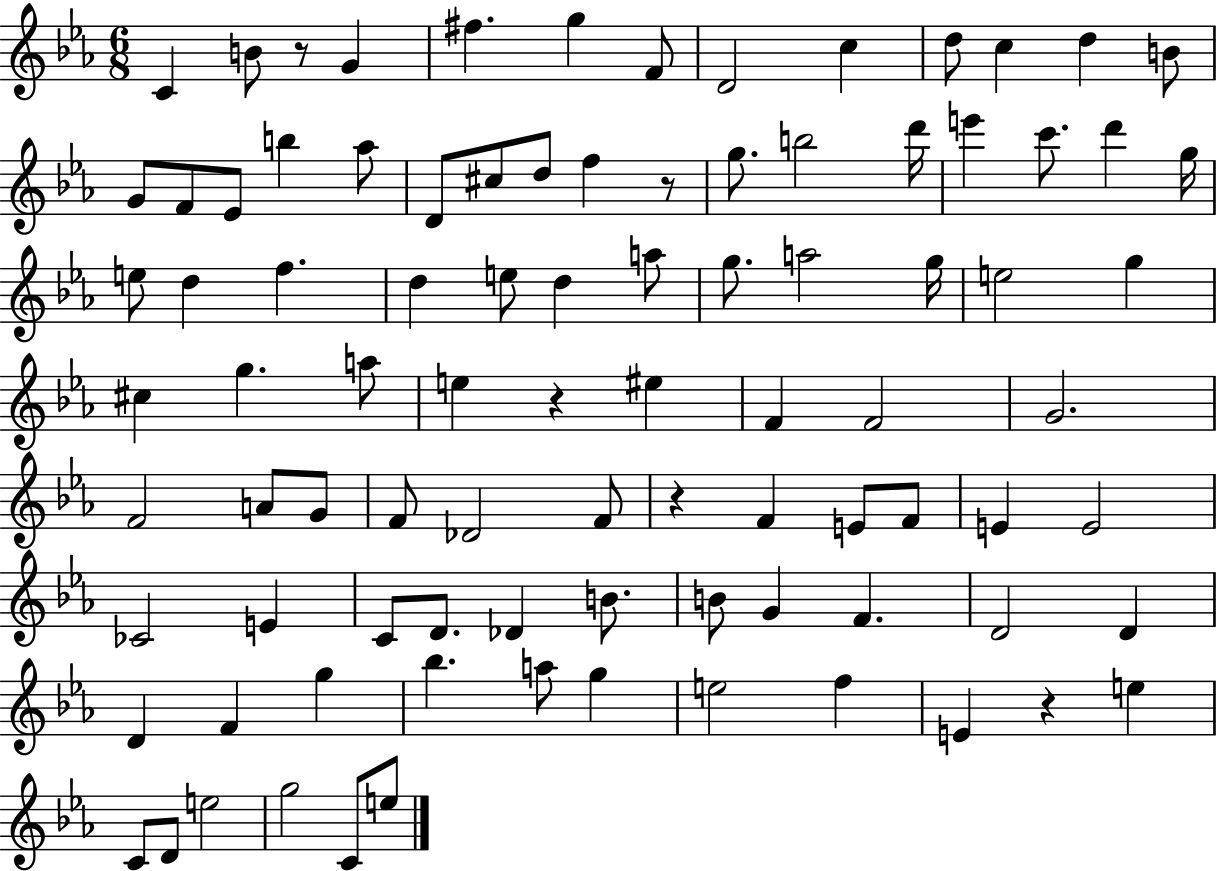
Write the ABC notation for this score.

X:1
T:
M:6/8
L:1/8
K:Eb
C2 =B z G2 | ^f3 g2 =F | D4 c2 | d c2 d2 =B |
G F E =b2 a | D ^c d f2 z | g3/2 =b4 d'/2 | =e'2 c'3/2 d'2 g/2 |
=e d2 f3 | d2 =e d2 =a | g3/2 =a4 g/2 | =e4 g2 |
^c2 g3 =a | =e2 z2 ^e2 | F2 F4 | G6 |
F4 =A G | F _D4 F | z2 F2 =E F | =E2 =E4 |
_C4 =E2 | C D3/2 _D2 =B3/2 | =B G2 F3 | D4 D2 |
D2 F2 g2 | b3 =a g2 | =e4 f2 | =E2 z2 =e2 |
C D =e4 | g4 C =e |]